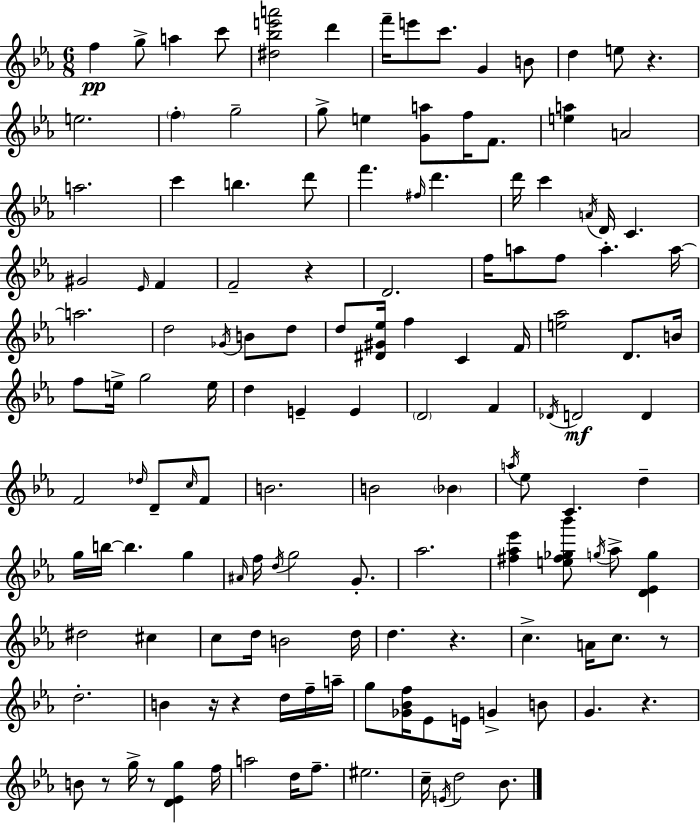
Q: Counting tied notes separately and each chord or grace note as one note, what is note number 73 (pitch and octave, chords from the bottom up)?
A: D4